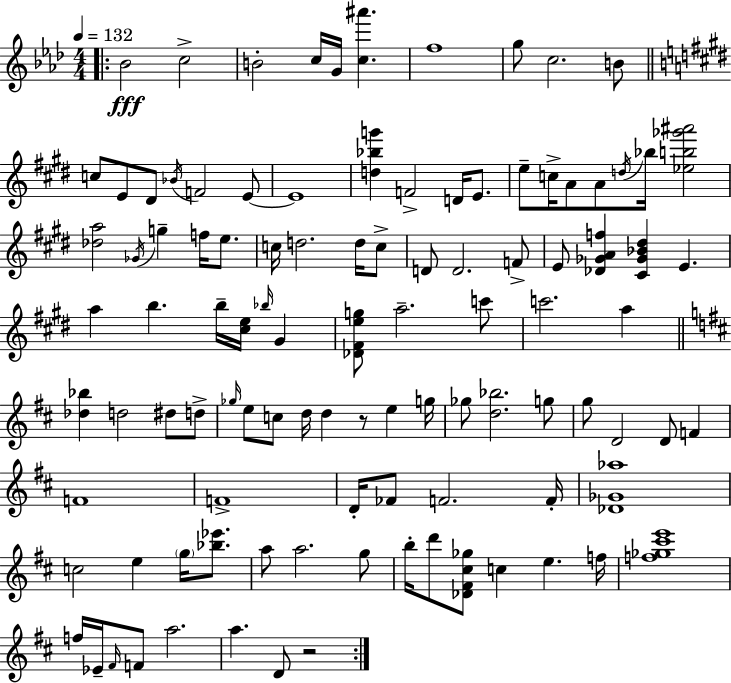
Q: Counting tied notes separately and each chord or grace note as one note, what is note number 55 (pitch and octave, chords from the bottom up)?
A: A5